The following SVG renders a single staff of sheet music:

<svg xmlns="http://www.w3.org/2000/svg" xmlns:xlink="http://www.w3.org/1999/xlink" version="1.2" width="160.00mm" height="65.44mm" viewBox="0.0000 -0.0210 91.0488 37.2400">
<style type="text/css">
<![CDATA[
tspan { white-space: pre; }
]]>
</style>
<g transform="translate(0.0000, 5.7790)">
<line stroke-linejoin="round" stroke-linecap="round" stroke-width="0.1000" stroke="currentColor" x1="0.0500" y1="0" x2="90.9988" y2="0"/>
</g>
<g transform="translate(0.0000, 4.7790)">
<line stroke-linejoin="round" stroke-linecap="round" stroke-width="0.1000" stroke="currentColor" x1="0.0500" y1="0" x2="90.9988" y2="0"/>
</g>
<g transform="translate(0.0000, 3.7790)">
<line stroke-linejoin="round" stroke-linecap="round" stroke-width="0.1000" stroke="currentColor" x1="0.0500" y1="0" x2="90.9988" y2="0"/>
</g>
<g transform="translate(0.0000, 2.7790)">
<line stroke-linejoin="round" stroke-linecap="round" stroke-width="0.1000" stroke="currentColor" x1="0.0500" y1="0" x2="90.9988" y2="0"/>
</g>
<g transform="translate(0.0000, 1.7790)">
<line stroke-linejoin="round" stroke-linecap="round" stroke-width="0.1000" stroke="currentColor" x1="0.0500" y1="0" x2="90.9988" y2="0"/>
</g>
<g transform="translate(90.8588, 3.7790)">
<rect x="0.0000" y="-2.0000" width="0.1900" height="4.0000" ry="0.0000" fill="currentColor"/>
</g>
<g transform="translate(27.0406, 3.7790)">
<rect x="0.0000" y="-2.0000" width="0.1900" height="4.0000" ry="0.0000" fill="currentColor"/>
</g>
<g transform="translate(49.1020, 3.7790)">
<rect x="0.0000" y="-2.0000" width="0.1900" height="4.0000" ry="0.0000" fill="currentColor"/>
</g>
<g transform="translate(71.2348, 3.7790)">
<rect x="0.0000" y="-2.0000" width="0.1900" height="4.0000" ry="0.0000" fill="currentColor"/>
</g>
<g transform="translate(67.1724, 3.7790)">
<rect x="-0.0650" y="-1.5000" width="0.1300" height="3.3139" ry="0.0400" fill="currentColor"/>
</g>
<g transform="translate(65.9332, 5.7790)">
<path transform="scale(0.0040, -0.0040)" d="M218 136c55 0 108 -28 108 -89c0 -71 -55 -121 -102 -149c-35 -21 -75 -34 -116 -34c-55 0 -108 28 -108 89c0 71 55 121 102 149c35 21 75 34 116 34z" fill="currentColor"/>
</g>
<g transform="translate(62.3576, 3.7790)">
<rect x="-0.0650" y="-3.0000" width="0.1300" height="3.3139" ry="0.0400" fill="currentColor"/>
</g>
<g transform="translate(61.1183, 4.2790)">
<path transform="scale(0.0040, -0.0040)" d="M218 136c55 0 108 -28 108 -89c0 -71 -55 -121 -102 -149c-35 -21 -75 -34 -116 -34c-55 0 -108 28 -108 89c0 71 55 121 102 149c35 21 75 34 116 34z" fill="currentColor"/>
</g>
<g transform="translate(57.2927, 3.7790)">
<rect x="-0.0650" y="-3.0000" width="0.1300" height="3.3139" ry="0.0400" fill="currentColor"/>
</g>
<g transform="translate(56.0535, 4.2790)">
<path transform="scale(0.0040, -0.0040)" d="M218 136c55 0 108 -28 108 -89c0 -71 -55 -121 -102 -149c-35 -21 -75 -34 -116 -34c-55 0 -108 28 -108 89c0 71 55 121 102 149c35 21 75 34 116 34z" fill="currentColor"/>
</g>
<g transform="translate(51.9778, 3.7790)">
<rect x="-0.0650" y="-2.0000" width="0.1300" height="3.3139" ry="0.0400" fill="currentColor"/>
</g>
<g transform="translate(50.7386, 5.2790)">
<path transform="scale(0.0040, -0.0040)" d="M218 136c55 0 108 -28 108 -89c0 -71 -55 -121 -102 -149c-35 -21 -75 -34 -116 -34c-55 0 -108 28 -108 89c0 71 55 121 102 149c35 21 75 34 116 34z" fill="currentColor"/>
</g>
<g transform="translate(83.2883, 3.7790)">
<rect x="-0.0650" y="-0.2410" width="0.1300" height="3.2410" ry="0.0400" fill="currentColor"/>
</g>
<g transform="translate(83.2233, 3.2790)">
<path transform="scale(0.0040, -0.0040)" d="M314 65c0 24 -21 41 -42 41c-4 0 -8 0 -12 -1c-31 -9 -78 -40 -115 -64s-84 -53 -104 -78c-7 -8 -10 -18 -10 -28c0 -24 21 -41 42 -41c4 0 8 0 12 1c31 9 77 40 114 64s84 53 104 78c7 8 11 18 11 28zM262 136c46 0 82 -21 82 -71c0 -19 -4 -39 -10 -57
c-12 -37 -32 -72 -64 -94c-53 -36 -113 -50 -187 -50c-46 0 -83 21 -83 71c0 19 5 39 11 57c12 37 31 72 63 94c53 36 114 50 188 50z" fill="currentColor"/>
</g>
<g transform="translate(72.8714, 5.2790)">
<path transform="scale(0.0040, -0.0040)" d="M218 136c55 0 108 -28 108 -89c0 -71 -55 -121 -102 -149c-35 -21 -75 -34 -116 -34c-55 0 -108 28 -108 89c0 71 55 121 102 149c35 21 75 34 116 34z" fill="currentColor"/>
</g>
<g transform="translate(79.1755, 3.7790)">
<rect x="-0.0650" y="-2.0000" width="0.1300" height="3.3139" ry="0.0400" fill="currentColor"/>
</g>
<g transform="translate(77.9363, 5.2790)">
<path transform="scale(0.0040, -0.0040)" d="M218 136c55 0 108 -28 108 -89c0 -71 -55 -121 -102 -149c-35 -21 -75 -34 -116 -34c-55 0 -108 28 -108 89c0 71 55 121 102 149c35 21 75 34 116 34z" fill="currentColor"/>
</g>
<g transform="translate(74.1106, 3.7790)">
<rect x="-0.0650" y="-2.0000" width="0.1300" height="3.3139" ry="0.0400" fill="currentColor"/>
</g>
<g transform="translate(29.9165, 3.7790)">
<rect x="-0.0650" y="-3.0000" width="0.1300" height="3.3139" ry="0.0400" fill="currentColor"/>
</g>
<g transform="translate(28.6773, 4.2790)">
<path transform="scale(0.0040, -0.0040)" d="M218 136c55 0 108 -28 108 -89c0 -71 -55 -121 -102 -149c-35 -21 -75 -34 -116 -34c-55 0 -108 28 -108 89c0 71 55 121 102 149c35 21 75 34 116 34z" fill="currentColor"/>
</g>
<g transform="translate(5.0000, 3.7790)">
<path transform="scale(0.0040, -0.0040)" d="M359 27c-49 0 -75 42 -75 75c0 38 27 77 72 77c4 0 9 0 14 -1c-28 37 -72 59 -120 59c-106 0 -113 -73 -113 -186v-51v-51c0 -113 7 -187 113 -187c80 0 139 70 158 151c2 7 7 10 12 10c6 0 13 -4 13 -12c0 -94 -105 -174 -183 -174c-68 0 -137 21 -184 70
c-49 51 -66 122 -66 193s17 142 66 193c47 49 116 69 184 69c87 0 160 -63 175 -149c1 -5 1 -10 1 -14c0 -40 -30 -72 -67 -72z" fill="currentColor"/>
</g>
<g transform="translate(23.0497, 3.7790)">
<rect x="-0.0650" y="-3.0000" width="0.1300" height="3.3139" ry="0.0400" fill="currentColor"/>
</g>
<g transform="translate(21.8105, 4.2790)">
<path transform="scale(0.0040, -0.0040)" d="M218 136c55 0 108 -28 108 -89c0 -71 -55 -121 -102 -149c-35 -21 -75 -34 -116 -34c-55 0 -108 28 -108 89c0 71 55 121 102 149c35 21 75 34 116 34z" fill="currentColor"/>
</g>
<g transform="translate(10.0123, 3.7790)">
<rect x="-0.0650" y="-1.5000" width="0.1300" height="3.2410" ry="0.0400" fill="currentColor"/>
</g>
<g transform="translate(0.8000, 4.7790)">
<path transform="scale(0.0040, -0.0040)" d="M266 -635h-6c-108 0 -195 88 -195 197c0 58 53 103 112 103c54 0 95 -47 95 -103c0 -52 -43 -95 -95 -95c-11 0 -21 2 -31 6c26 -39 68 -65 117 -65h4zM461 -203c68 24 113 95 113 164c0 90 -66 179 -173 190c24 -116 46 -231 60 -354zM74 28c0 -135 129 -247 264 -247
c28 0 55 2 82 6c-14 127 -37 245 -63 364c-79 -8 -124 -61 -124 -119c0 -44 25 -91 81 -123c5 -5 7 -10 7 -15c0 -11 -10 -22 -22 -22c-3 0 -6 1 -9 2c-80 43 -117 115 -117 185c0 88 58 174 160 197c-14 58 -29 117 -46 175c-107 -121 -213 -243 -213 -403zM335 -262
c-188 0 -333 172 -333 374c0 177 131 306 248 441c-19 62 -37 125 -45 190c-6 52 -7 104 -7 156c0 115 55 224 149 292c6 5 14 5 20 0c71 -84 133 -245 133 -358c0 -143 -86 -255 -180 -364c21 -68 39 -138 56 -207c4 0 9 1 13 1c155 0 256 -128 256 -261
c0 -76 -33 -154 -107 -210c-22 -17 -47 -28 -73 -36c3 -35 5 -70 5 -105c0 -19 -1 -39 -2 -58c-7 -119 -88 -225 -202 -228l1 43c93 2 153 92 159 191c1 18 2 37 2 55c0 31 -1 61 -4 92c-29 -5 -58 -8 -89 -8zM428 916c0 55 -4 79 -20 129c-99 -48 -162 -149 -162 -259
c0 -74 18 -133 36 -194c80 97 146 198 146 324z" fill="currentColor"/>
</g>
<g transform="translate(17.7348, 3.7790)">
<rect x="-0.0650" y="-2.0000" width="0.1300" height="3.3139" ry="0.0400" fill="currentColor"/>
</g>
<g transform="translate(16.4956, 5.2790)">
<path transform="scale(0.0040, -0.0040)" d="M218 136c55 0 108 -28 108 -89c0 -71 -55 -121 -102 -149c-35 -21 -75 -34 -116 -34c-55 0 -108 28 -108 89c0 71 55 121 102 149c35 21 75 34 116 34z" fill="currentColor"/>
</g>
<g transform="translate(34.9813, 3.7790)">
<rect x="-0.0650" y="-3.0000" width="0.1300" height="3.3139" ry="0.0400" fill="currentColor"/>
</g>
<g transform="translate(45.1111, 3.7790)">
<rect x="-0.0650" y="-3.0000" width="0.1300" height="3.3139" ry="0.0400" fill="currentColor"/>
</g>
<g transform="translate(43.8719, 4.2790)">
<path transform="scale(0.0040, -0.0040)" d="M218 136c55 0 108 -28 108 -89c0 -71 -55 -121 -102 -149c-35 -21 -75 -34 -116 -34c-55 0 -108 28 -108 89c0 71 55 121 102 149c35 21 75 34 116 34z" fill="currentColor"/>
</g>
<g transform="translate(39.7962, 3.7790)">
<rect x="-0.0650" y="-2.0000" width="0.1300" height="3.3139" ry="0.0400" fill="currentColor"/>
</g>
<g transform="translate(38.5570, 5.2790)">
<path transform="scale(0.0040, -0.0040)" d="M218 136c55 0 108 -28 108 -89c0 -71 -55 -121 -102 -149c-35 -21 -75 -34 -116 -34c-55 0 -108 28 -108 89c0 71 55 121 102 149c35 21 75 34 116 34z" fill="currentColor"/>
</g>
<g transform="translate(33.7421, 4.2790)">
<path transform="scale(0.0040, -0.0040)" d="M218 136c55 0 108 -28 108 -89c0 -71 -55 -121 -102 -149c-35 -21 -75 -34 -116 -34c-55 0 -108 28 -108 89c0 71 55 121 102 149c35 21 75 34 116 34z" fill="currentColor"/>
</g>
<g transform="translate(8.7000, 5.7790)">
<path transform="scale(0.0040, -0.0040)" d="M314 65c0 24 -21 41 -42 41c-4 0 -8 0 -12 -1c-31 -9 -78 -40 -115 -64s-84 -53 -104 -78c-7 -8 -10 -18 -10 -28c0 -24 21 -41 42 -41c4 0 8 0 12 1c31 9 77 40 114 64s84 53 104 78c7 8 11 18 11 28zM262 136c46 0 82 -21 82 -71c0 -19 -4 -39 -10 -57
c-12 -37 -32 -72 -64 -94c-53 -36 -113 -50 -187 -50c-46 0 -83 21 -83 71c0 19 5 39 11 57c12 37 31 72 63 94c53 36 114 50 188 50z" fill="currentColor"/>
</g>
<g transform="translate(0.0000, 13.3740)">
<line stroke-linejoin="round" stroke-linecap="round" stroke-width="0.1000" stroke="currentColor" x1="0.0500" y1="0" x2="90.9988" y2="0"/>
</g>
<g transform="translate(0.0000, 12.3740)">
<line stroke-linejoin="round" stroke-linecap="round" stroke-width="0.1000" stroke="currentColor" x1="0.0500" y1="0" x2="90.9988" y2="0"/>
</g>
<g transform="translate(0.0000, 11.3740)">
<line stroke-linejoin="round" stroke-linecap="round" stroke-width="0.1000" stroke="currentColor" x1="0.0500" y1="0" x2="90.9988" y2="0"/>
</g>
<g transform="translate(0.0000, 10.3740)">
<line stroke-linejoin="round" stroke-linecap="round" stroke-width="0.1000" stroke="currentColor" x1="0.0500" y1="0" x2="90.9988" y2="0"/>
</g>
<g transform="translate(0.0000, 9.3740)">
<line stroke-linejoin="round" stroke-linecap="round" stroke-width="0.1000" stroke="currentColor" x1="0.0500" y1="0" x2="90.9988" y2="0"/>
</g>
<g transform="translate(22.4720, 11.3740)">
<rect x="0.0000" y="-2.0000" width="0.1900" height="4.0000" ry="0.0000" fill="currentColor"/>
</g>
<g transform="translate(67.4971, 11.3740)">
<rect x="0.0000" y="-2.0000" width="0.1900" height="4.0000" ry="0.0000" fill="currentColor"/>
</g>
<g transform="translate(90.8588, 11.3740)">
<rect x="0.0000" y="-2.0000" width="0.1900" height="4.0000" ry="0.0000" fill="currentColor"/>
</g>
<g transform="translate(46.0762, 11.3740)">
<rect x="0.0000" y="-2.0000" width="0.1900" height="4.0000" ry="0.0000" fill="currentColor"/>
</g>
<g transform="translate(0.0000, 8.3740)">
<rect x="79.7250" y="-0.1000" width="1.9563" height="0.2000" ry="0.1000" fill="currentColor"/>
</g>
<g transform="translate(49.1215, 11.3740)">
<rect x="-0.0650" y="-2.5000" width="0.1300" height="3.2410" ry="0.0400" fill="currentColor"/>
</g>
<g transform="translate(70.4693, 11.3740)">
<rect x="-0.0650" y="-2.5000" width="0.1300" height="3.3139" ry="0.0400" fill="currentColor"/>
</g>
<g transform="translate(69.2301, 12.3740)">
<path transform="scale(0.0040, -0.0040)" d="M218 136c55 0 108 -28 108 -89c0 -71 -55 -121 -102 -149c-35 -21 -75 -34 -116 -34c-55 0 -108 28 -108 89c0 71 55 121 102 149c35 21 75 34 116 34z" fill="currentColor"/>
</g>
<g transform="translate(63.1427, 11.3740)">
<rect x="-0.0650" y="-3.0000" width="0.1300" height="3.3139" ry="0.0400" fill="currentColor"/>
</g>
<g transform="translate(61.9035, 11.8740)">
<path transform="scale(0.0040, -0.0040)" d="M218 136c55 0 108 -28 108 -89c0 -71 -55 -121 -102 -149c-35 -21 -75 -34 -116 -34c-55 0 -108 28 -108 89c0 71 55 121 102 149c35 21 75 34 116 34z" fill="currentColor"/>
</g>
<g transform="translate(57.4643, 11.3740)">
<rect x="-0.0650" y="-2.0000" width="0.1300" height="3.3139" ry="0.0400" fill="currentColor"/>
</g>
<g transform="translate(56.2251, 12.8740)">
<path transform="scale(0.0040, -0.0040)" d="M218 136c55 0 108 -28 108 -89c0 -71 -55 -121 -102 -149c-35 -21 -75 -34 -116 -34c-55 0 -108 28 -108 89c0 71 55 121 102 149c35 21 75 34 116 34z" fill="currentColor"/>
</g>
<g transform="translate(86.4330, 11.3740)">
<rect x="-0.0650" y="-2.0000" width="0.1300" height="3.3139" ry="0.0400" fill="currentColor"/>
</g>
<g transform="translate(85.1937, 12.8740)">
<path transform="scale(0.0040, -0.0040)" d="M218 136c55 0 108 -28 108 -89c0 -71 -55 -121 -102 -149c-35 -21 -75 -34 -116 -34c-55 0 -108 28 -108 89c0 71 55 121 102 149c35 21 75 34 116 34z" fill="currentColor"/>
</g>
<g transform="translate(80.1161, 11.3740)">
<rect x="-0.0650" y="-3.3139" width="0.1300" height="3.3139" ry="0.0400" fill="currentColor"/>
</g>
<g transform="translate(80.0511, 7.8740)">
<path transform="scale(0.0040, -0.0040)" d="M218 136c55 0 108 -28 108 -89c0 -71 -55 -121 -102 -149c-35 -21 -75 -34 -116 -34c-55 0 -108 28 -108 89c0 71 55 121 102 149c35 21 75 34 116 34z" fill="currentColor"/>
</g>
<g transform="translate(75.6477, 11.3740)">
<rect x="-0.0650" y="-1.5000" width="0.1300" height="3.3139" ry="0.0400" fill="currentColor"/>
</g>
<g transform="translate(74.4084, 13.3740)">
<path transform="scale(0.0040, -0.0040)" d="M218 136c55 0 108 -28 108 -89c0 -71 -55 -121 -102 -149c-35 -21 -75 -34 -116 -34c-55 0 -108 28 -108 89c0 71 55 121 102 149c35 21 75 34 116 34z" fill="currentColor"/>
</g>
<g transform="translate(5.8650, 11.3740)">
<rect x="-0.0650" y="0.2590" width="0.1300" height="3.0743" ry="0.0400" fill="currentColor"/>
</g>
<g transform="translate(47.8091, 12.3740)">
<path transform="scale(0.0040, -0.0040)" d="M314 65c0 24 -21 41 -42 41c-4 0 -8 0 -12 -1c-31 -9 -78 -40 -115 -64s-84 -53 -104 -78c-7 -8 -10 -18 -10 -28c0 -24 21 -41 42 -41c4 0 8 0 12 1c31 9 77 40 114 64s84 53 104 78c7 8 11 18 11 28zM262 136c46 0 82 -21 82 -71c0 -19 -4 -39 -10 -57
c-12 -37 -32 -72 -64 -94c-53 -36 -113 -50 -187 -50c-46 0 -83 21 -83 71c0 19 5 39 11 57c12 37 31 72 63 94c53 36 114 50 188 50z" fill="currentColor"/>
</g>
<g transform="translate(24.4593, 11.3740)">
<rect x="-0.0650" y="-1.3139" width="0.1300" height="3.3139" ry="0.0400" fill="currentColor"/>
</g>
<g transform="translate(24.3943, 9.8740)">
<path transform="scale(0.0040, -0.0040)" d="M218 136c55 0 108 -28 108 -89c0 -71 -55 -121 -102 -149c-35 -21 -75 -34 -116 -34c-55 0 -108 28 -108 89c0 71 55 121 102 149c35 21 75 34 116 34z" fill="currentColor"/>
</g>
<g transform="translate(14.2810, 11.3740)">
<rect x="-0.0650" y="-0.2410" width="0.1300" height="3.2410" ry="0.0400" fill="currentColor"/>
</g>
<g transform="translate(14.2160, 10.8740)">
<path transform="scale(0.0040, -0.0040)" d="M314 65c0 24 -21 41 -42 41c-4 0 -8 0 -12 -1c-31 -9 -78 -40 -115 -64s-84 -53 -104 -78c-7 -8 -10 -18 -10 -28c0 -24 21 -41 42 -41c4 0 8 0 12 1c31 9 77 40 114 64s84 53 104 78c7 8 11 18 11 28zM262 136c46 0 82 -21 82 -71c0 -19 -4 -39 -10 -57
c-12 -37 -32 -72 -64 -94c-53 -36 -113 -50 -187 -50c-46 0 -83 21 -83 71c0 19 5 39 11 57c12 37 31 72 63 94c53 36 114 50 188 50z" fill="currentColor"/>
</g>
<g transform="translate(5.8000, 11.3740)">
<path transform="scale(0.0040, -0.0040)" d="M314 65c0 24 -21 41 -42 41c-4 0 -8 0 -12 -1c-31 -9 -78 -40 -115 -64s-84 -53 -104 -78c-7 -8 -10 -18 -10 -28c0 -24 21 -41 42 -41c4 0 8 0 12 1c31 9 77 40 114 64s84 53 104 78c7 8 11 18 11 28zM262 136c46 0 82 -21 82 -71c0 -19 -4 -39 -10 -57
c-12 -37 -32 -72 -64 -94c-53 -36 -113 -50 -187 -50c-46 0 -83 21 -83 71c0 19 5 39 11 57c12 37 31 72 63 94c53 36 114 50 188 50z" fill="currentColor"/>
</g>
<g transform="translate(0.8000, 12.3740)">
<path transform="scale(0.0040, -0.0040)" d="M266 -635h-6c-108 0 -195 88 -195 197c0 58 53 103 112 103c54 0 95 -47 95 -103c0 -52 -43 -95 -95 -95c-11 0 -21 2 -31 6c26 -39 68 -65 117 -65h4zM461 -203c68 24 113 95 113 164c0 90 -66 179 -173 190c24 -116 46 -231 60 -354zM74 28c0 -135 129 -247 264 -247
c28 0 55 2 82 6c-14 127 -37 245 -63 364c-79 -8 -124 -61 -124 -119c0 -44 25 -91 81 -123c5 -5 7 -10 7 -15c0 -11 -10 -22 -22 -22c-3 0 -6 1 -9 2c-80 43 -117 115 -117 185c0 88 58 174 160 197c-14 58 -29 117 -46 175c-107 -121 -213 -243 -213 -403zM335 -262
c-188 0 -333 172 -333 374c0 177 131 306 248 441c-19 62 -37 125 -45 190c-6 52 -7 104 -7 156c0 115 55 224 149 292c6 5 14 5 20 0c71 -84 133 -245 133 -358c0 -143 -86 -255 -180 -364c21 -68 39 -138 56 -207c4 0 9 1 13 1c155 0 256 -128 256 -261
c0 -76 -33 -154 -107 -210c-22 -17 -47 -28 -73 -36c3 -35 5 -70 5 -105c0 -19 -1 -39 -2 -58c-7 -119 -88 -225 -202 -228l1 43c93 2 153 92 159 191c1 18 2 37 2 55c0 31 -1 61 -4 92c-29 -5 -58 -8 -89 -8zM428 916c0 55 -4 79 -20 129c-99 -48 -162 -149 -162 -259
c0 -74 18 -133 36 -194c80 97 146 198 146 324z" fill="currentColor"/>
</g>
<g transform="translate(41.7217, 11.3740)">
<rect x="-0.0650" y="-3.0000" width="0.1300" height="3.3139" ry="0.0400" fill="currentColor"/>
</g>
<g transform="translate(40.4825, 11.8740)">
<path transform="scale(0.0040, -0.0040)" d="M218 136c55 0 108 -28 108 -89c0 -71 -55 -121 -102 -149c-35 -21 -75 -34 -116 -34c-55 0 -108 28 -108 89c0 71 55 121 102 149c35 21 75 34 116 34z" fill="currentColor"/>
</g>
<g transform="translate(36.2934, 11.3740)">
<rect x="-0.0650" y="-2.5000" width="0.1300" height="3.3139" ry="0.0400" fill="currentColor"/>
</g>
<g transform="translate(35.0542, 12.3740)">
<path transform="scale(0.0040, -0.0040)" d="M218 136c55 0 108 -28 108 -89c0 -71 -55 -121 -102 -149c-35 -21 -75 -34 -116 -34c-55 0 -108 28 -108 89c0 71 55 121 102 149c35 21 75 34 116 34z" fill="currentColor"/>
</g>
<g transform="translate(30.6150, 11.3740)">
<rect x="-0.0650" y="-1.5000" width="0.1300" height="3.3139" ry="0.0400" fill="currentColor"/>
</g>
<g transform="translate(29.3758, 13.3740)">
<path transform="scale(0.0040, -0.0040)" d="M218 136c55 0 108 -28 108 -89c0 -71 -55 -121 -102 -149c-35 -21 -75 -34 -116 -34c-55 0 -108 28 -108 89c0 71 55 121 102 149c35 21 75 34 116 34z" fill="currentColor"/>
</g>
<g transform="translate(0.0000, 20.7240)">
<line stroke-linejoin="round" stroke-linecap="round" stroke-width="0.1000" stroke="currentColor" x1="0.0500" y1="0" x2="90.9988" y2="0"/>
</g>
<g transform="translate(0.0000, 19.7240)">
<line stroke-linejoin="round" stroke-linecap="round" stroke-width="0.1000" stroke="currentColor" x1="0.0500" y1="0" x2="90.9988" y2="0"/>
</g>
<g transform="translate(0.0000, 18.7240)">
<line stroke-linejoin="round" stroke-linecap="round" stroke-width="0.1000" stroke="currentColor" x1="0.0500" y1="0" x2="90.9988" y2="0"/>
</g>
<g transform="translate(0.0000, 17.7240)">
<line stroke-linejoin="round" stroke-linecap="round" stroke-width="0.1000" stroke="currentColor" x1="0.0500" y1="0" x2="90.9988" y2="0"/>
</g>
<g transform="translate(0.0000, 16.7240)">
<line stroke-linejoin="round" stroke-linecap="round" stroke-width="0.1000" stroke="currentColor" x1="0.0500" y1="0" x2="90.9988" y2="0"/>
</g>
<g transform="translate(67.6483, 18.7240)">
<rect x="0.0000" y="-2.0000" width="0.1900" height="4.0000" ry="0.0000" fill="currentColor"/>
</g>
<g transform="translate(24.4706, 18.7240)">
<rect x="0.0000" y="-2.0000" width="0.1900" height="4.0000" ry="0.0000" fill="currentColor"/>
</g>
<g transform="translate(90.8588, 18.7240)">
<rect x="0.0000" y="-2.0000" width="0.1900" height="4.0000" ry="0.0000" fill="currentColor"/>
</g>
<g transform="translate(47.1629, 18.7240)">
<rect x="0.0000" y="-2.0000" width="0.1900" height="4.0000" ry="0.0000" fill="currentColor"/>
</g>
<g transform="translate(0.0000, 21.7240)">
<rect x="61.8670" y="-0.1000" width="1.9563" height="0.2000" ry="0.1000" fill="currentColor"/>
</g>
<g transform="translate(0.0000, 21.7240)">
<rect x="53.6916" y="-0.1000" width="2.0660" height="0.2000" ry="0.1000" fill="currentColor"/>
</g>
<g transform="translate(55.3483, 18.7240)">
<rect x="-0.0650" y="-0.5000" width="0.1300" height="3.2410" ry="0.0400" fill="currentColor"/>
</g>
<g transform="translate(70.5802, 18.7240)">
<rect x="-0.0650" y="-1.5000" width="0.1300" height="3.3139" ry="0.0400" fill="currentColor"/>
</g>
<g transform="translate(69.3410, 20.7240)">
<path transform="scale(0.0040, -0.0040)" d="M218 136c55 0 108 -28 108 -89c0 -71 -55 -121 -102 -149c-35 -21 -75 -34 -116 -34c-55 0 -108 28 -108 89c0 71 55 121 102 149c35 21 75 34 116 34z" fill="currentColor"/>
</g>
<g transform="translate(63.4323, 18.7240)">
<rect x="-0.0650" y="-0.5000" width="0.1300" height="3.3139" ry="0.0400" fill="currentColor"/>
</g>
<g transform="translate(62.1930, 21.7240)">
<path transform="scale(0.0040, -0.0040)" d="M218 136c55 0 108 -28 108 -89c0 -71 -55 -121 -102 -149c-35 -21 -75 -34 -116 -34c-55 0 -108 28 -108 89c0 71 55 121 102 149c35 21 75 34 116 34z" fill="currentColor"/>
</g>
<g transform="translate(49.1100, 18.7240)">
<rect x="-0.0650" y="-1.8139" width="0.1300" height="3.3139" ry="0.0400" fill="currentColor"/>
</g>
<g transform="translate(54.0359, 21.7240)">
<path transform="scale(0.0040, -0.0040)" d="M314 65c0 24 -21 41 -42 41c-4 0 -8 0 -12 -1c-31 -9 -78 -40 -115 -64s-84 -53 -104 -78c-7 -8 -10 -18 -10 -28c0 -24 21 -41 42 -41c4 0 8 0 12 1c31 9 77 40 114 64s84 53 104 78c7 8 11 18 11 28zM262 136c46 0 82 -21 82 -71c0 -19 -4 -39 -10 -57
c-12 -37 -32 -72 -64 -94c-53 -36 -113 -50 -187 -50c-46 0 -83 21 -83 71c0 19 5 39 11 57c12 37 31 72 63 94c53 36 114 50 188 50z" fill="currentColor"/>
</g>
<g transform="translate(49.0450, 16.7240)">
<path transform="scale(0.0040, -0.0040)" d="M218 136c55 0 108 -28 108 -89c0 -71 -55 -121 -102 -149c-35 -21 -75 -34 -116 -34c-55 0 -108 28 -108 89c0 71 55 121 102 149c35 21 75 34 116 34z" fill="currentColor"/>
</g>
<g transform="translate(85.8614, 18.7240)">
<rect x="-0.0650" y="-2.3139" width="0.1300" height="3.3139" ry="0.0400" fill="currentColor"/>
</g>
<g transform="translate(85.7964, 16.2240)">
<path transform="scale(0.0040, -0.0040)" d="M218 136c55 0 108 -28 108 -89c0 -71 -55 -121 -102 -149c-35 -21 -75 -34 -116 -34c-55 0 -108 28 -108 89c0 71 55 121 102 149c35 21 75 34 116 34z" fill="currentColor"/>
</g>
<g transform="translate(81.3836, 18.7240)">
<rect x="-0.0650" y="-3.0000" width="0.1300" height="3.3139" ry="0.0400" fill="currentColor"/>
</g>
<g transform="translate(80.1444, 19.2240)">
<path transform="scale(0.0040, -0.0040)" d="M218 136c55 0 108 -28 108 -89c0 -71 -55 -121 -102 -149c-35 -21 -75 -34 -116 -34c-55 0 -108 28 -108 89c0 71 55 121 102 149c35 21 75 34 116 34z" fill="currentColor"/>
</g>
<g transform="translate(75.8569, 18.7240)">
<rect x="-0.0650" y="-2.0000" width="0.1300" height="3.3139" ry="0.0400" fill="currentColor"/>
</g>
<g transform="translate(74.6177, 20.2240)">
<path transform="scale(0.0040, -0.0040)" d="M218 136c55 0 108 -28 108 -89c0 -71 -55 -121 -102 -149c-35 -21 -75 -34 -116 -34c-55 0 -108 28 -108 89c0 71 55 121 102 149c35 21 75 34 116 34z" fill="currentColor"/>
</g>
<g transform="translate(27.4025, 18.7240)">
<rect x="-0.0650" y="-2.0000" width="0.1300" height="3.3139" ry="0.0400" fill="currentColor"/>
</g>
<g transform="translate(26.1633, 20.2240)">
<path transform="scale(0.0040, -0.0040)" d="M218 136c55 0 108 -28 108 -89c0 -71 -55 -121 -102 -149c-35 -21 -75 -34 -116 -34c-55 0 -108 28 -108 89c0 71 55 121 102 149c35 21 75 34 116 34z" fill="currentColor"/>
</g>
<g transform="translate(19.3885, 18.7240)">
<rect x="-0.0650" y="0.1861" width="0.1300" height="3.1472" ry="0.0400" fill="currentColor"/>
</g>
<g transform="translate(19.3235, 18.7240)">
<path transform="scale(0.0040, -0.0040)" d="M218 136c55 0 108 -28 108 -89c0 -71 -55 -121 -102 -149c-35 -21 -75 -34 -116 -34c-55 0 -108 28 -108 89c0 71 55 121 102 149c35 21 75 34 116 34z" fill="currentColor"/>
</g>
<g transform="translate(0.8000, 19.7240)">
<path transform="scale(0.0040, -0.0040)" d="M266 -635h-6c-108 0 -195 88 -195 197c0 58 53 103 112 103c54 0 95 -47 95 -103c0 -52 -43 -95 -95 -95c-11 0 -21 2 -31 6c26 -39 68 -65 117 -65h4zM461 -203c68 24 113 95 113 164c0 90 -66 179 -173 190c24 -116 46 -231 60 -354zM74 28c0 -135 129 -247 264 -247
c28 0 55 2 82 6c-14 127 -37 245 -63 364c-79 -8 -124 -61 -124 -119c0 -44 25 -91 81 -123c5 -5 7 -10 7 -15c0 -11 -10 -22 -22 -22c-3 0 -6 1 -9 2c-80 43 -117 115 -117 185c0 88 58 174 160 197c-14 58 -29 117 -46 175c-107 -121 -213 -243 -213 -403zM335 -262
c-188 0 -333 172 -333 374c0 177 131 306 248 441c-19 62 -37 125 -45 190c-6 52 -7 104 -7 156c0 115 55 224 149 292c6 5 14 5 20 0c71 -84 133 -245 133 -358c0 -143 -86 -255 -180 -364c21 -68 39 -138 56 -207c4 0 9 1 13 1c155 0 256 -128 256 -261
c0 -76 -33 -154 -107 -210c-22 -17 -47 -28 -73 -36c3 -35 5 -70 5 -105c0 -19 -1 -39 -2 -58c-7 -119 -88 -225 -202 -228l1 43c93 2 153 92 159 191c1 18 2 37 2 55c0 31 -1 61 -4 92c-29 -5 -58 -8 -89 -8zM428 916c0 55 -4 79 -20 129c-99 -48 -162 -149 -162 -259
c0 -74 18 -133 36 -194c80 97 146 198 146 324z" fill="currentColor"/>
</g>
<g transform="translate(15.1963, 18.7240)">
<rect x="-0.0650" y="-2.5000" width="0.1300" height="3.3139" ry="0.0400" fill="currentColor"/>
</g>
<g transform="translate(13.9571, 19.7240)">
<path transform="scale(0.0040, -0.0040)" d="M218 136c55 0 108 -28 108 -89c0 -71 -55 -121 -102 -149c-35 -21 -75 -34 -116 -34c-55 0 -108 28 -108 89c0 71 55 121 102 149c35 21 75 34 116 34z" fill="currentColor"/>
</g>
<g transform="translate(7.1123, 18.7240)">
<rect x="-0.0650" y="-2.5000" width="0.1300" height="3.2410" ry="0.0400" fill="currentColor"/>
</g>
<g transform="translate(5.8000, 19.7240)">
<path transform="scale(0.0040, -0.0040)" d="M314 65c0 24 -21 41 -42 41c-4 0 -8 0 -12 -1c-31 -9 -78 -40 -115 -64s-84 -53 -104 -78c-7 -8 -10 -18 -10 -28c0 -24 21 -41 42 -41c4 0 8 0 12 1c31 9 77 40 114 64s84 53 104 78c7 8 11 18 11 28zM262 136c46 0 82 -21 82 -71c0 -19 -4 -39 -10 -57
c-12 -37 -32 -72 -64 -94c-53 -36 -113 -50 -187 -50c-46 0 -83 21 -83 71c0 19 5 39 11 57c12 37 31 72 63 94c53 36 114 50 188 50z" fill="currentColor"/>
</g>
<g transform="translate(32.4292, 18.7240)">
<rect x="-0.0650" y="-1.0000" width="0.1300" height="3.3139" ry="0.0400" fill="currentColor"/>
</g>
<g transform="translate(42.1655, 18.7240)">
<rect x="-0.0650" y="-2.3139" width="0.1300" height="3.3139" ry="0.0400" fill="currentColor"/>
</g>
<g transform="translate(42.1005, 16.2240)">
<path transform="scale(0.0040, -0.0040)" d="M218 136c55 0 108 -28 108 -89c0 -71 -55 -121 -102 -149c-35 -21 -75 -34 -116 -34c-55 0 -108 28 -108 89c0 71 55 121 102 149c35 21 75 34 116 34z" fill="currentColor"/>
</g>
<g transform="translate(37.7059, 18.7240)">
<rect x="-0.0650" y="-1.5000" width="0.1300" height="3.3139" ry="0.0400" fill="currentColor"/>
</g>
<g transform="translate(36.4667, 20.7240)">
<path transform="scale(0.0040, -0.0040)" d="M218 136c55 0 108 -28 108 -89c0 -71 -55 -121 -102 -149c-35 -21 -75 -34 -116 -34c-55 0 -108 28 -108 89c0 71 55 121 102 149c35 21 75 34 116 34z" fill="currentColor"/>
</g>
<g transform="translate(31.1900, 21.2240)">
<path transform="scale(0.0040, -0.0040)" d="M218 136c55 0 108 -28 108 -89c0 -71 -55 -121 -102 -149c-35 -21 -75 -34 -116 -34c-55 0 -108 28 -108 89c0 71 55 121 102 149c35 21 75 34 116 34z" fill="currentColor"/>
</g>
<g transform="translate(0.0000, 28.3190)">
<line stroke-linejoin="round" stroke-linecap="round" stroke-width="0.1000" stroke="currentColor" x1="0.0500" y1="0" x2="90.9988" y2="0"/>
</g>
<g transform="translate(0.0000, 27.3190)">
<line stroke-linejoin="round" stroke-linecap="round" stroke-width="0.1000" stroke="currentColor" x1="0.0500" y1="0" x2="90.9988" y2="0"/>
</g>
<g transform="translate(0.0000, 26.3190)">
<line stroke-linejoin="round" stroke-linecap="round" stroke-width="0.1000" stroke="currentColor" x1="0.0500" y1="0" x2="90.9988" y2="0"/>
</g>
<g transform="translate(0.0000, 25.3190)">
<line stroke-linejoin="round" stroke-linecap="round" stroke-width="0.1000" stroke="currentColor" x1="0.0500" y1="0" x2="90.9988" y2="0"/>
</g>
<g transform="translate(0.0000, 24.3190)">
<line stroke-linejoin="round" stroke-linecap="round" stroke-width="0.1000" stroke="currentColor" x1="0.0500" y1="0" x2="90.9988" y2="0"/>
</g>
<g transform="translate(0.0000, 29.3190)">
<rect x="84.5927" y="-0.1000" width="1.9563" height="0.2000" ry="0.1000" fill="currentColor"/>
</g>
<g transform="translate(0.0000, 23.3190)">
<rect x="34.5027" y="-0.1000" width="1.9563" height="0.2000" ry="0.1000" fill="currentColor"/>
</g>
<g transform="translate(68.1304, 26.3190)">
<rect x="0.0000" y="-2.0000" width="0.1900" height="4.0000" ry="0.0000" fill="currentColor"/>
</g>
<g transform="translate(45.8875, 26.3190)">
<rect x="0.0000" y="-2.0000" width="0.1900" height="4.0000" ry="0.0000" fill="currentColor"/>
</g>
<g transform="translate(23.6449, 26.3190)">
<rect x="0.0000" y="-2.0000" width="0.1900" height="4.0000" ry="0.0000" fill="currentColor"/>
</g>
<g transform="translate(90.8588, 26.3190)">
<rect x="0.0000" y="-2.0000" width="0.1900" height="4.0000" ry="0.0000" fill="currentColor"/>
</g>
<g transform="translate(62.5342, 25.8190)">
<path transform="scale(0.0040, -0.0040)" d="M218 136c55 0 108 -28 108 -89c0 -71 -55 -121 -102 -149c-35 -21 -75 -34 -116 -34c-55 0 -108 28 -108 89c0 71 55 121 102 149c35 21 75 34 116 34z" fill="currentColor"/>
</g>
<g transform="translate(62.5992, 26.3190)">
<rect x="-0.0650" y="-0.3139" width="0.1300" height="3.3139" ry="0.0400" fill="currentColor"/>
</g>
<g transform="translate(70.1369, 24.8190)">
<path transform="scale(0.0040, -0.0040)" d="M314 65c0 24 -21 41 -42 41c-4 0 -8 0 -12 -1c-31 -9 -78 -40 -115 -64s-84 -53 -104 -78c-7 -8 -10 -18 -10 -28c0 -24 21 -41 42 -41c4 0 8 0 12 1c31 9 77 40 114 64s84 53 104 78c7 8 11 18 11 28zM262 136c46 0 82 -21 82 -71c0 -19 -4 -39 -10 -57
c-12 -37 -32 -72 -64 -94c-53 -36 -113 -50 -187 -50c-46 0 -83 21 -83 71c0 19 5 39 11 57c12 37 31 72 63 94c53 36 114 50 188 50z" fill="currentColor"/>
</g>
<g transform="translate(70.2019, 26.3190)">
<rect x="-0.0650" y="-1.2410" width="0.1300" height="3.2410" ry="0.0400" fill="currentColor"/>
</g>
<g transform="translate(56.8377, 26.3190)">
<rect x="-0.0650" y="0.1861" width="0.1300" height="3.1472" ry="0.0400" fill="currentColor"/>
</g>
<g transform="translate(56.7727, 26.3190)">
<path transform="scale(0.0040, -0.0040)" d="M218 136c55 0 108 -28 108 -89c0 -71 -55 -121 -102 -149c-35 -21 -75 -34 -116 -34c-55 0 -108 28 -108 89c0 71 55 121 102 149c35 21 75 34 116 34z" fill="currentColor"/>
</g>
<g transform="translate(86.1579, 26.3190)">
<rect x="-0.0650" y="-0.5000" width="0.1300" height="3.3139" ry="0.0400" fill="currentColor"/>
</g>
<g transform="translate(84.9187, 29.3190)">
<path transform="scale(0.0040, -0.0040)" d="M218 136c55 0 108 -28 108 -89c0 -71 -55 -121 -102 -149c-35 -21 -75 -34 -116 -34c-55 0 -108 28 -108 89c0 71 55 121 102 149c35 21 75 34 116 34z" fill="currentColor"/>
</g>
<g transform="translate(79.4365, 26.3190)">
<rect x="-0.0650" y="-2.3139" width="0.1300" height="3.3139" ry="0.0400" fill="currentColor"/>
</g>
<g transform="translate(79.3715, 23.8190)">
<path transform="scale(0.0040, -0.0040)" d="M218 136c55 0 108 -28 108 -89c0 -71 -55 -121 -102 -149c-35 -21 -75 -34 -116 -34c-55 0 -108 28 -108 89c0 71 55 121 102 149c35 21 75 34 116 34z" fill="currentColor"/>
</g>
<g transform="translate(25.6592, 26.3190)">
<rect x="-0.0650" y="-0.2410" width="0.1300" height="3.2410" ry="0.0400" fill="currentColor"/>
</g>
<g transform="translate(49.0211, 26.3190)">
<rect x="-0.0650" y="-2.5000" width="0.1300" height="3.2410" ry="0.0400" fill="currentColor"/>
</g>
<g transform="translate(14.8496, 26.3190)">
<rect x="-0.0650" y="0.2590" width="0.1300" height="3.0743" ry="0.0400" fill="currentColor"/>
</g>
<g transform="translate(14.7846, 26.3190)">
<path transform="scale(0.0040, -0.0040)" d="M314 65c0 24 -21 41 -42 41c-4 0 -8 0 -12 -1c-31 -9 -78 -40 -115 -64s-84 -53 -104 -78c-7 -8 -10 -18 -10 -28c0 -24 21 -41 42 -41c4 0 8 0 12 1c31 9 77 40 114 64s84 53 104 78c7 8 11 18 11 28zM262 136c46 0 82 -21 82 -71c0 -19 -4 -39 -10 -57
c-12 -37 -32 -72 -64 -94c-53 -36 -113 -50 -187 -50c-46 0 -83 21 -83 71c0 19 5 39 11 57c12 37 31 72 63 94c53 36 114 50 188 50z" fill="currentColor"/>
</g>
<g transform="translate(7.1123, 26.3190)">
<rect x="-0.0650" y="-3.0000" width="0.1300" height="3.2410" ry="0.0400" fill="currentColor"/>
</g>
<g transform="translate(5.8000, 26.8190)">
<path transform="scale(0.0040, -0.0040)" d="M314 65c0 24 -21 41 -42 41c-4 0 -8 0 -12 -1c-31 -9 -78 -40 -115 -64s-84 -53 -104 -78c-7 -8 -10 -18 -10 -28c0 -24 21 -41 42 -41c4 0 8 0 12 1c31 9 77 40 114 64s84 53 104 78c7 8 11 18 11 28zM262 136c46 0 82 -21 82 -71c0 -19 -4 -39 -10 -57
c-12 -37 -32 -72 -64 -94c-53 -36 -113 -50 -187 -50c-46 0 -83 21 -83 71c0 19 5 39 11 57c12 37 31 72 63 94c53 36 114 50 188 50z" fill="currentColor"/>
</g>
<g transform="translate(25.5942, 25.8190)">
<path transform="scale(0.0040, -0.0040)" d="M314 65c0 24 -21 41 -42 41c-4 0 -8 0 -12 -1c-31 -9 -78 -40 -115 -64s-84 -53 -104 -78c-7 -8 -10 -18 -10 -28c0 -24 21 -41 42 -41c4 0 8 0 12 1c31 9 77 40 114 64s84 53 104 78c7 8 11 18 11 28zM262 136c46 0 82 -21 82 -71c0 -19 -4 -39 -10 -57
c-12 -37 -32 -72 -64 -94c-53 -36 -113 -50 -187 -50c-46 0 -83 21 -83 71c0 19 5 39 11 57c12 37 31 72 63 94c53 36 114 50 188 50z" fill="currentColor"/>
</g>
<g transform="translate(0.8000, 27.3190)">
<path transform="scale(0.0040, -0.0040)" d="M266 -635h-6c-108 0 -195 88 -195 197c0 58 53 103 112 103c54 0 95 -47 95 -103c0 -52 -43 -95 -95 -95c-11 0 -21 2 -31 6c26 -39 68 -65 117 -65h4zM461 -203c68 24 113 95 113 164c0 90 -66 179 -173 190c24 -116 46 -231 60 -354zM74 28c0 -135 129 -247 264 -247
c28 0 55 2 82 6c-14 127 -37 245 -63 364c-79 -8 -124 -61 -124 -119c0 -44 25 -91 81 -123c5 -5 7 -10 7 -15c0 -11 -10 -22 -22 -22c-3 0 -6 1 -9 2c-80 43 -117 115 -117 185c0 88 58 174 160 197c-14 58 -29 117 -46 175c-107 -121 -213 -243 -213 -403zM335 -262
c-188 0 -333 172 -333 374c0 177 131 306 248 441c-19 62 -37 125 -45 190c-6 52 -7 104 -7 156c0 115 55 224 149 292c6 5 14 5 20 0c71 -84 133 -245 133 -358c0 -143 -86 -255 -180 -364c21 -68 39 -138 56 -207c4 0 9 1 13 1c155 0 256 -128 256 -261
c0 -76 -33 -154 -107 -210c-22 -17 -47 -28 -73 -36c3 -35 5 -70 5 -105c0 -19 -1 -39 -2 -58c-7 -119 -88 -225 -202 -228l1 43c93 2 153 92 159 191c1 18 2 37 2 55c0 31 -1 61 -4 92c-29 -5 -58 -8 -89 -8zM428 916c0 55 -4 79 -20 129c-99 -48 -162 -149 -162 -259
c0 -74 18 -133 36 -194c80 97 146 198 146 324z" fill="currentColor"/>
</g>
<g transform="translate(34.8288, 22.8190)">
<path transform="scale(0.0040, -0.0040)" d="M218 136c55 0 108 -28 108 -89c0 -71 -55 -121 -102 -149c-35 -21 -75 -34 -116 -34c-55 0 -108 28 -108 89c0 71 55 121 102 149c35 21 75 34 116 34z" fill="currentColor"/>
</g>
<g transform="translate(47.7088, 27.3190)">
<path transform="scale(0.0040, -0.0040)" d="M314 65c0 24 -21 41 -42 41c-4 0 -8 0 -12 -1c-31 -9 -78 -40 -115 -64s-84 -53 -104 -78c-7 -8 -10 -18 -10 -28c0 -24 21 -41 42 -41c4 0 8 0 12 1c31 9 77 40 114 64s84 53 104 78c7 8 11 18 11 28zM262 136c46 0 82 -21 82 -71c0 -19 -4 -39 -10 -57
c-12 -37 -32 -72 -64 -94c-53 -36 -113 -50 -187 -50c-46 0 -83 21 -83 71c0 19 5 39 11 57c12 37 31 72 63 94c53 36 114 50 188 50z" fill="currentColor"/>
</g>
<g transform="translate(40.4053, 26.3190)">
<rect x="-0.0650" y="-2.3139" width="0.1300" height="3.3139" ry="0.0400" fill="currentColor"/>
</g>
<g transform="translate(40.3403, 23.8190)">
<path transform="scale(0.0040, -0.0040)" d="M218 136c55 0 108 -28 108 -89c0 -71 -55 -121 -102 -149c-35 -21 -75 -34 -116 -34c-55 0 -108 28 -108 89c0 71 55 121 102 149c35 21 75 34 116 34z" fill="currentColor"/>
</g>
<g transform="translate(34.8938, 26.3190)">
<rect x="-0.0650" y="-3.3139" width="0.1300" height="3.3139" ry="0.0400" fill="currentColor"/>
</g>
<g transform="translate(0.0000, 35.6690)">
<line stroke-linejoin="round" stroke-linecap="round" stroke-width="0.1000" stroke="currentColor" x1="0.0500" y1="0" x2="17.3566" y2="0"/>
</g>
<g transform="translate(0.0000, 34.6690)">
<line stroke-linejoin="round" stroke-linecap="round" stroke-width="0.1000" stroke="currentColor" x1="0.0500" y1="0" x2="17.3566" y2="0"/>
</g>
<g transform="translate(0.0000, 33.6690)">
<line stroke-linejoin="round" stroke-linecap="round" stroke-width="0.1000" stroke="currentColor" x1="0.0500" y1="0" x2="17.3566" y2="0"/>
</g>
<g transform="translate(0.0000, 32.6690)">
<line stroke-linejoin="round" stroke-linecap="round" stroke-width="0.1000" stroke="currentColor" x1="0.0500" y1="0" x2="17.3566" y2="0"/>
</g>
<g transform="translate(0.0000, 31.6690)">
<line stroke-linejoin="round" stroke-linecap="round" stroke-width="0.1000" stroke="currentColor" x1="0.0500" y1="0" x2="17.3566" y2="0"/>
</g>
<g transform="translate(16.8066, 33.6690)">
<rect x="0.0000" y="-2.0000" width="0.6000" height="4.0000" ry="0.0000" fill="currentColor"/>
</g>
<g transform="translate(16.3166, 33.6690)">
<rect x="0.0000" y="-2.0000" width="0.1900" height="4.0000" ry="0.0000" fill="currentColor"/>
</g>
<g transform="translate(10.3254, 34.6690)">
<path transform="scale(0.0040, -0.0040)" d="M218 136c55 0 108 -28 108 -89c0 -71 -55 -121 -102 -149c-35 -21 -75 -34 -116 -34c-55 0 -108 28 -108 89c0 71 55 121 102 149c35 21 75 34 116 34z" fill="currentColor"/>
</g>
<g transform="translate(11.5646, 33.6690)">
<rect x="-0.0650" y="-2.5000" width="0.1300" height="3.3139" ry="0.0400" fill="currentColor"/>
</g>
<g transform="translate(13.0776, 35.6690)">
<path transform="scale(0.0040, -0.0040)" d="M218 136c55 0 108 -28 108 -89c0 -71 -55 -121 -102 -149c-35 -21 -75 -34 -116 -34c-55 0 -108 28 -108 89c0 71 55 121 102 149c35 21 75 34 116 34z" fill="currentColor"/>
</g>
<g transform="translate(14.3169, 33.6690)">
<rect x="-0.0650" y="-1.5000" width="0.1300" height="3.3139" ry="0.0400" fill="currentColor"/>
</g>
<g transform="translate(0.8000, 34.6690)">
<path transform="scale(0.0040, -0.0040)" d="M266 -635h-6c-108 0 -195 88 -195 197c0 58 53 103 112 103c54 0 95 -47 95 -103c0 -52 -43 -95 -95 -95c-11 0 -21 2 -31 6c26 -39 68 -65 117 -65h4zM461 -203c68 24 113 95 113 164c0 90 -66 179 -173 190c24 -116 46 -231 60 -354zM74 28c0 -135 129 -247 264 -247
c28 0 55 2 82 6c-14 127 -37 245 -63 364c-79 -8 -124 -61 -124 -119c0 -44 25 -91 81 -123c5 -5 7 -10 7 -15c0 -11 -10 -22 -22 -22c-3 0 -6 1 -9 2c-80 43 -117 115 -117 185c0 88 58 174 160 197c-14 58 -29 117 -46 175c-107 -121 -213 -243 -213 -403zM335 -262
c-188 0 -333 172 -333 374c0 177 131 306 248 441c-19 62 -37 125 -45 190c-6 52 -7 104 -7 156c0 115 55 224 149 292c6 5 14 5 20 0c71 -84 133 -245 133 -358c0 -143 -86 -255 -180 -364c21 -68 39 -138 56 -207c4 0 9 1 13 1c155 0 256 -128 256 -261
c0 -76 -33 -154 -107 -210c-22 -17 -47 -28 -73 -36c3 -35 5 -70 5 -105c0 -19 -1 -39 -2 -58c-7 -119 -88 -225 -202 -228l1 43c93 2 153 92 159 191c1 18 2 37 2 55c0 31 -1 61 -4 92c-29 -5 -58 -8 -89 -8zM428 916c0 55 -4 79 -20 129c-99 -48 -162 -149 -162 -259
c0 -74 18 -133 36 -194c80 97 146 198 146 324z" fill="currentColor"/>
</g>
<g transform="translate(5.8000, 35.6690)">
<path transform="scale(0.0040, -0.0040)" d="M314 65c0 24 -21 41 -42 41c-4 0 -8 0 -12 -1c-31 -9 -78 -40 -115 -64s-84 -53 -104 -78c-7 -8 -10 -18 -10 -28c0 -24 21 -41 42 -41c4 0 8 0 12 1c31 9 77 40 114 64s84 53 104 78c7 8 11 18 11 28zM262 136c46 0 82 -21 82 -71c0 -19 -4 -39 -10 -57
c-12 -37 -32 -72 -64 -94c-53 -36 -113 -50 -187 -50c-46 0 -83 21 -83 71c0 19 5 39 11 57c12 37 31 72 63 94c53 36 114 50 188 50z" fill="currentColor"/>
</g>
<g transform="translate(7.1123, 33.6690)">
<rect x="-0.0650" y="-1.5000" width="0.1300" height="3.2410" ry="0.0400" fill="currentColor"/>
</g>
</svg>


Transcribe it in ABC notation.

X:1
T:
M:C
L:1/8
K:C
E4 F2 A2 | A2 A2 F2 A2 | F2 A2 A2 E2 | F2 F2 c4 |
B4 c4 | e2 E2 G2 A2 | G4 F2 A2 | G2 E2 b2 F2 |
G4 G2 B2 | F2 D2 E2 g2 | f2 C4 C2 | E2 F2 A2 g2 |
A4 B4 | c4 b2 g2 | G4 B2 c2 | e4 g2 C2 |
E4 G2 E2 |]